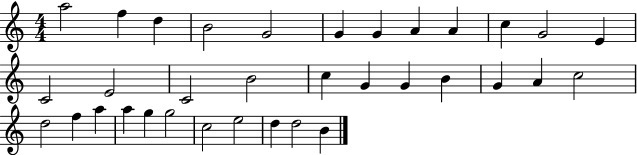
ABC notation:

X:1
T:
M:4/4
L:1/8
K:C
a4 f2 d2 | B4 G4 | G2 G2 A2 A2 | c2 G4 E2 |
C4 E4 | C4 B4 | c2 G2 G2 B2 | G2 A2 c4 |
d4 f2 a2 | a2 g2 g4 | c4 e4 | d2 d4 B2 |]